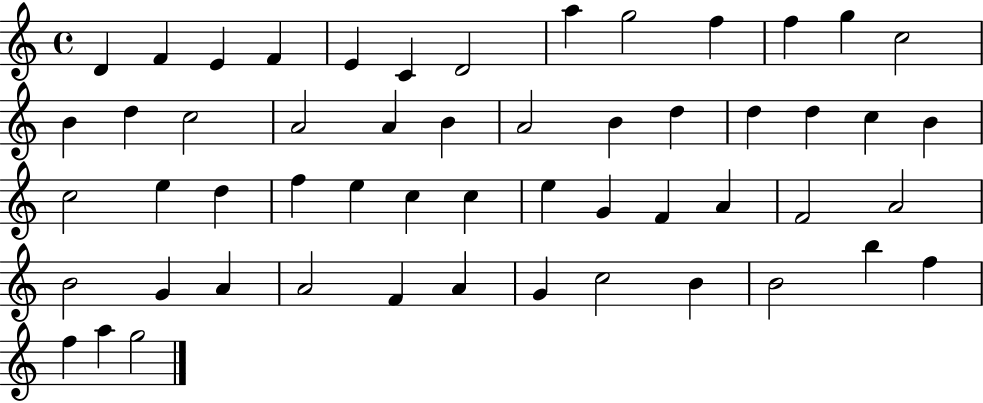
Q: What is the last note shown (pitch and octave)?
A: G5